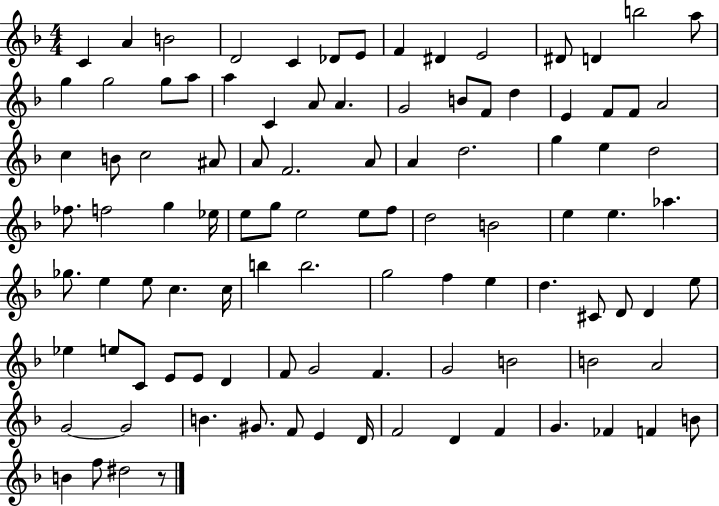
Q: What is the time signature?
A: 4/4